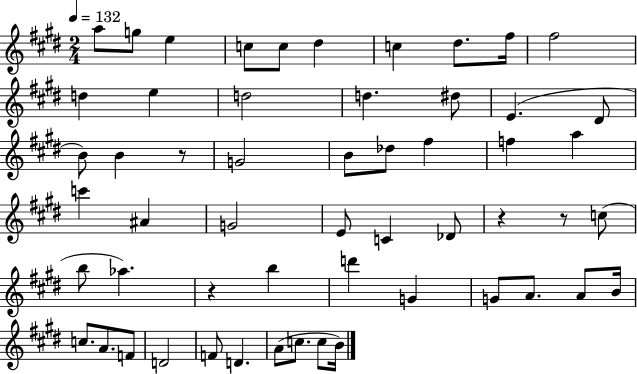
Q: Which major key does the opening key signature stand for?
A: E major